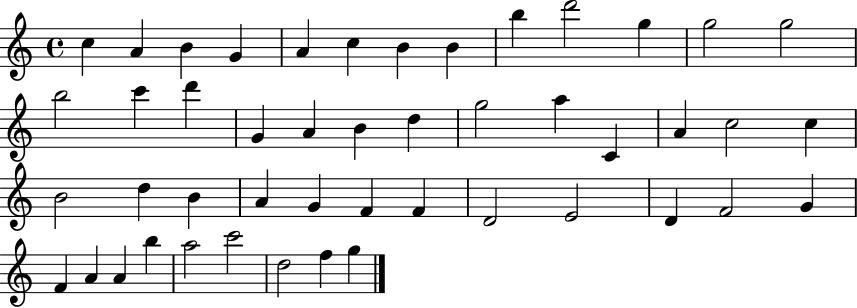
C5/q A4/q B4/q G4/q A4/q C5/q B4/q B4/q B5/q D6/h G5/q G5/h G5/h B5/h C6/q D6/q G4/q A4/q B4/q D5/q G5/h A5/q C4/q A4/q C5/h C5/q B4/h D5/q B4/q A4/q G4/q F4/q F4/q D4/h E4/h D4/q F4/h G4/q F4/q A4/q A4/q B5/q A5/h C6/h D5/h F5/q G5/q